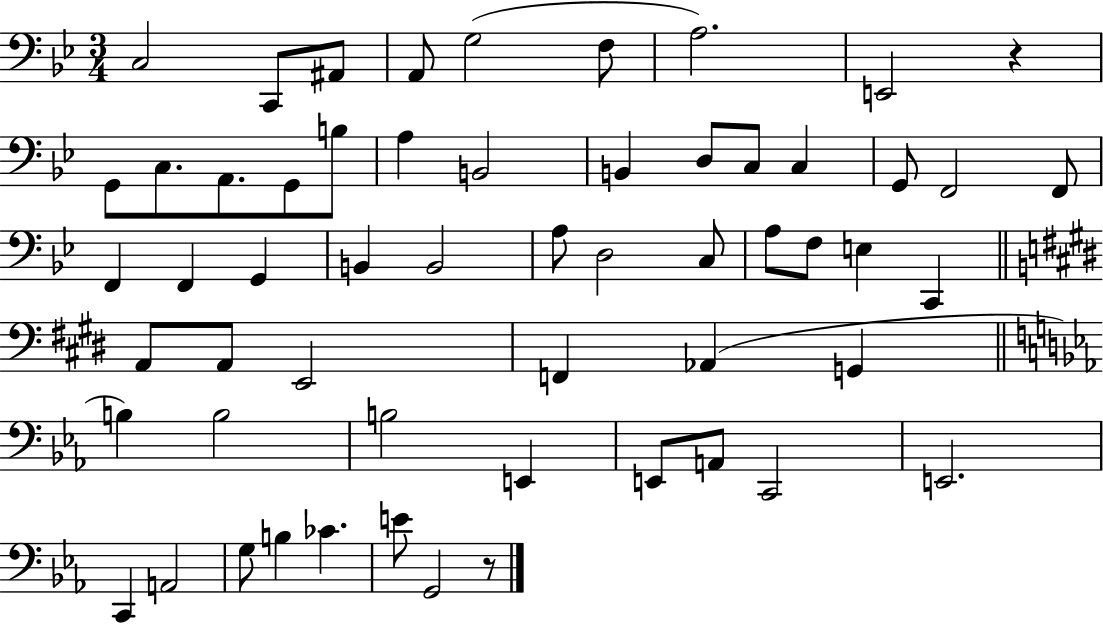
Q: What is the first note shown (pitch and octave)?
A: C3